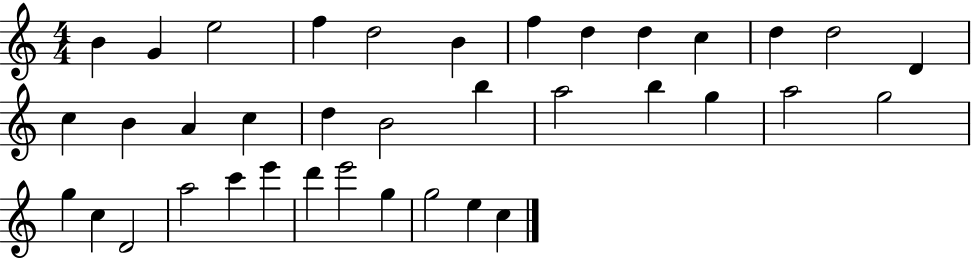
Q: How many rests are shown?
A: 0